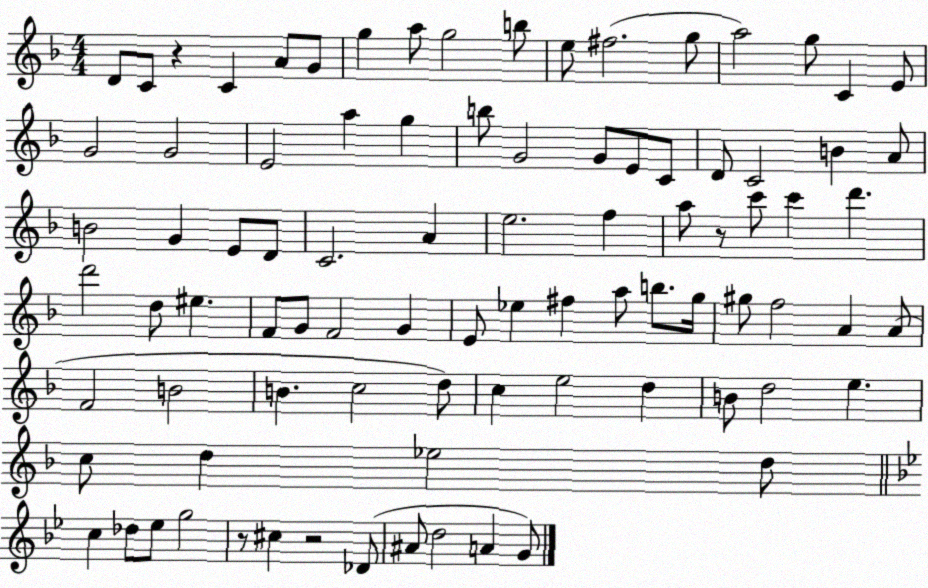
X:1
T:
M:4/4
L:1/8
K:F
D C z2 C2 A G | g2 a g4 =b | e (^f6 g | a4) g C2 E |
G4 G4 | E4 a2 g2 | =b G4 G E C | D C4 =B2 A |
=B4 G2 E D | C6 A2 | e6 f2 | a z c' c'2 d'3 |
d'4 d ^e3 | F G F4 G2 | E _e2 ^f2 a =b3/2 g/2 | ^g f4 A2 (A |
F4 =B4 | =B3 c4 d) | c2 e4 d2 | =B d4 e3 |
c d2 _e4 d ||
K:Gm
c2 _d e g4 | z ^c2 z4 (_D | ^A d4 =A2 G) |]